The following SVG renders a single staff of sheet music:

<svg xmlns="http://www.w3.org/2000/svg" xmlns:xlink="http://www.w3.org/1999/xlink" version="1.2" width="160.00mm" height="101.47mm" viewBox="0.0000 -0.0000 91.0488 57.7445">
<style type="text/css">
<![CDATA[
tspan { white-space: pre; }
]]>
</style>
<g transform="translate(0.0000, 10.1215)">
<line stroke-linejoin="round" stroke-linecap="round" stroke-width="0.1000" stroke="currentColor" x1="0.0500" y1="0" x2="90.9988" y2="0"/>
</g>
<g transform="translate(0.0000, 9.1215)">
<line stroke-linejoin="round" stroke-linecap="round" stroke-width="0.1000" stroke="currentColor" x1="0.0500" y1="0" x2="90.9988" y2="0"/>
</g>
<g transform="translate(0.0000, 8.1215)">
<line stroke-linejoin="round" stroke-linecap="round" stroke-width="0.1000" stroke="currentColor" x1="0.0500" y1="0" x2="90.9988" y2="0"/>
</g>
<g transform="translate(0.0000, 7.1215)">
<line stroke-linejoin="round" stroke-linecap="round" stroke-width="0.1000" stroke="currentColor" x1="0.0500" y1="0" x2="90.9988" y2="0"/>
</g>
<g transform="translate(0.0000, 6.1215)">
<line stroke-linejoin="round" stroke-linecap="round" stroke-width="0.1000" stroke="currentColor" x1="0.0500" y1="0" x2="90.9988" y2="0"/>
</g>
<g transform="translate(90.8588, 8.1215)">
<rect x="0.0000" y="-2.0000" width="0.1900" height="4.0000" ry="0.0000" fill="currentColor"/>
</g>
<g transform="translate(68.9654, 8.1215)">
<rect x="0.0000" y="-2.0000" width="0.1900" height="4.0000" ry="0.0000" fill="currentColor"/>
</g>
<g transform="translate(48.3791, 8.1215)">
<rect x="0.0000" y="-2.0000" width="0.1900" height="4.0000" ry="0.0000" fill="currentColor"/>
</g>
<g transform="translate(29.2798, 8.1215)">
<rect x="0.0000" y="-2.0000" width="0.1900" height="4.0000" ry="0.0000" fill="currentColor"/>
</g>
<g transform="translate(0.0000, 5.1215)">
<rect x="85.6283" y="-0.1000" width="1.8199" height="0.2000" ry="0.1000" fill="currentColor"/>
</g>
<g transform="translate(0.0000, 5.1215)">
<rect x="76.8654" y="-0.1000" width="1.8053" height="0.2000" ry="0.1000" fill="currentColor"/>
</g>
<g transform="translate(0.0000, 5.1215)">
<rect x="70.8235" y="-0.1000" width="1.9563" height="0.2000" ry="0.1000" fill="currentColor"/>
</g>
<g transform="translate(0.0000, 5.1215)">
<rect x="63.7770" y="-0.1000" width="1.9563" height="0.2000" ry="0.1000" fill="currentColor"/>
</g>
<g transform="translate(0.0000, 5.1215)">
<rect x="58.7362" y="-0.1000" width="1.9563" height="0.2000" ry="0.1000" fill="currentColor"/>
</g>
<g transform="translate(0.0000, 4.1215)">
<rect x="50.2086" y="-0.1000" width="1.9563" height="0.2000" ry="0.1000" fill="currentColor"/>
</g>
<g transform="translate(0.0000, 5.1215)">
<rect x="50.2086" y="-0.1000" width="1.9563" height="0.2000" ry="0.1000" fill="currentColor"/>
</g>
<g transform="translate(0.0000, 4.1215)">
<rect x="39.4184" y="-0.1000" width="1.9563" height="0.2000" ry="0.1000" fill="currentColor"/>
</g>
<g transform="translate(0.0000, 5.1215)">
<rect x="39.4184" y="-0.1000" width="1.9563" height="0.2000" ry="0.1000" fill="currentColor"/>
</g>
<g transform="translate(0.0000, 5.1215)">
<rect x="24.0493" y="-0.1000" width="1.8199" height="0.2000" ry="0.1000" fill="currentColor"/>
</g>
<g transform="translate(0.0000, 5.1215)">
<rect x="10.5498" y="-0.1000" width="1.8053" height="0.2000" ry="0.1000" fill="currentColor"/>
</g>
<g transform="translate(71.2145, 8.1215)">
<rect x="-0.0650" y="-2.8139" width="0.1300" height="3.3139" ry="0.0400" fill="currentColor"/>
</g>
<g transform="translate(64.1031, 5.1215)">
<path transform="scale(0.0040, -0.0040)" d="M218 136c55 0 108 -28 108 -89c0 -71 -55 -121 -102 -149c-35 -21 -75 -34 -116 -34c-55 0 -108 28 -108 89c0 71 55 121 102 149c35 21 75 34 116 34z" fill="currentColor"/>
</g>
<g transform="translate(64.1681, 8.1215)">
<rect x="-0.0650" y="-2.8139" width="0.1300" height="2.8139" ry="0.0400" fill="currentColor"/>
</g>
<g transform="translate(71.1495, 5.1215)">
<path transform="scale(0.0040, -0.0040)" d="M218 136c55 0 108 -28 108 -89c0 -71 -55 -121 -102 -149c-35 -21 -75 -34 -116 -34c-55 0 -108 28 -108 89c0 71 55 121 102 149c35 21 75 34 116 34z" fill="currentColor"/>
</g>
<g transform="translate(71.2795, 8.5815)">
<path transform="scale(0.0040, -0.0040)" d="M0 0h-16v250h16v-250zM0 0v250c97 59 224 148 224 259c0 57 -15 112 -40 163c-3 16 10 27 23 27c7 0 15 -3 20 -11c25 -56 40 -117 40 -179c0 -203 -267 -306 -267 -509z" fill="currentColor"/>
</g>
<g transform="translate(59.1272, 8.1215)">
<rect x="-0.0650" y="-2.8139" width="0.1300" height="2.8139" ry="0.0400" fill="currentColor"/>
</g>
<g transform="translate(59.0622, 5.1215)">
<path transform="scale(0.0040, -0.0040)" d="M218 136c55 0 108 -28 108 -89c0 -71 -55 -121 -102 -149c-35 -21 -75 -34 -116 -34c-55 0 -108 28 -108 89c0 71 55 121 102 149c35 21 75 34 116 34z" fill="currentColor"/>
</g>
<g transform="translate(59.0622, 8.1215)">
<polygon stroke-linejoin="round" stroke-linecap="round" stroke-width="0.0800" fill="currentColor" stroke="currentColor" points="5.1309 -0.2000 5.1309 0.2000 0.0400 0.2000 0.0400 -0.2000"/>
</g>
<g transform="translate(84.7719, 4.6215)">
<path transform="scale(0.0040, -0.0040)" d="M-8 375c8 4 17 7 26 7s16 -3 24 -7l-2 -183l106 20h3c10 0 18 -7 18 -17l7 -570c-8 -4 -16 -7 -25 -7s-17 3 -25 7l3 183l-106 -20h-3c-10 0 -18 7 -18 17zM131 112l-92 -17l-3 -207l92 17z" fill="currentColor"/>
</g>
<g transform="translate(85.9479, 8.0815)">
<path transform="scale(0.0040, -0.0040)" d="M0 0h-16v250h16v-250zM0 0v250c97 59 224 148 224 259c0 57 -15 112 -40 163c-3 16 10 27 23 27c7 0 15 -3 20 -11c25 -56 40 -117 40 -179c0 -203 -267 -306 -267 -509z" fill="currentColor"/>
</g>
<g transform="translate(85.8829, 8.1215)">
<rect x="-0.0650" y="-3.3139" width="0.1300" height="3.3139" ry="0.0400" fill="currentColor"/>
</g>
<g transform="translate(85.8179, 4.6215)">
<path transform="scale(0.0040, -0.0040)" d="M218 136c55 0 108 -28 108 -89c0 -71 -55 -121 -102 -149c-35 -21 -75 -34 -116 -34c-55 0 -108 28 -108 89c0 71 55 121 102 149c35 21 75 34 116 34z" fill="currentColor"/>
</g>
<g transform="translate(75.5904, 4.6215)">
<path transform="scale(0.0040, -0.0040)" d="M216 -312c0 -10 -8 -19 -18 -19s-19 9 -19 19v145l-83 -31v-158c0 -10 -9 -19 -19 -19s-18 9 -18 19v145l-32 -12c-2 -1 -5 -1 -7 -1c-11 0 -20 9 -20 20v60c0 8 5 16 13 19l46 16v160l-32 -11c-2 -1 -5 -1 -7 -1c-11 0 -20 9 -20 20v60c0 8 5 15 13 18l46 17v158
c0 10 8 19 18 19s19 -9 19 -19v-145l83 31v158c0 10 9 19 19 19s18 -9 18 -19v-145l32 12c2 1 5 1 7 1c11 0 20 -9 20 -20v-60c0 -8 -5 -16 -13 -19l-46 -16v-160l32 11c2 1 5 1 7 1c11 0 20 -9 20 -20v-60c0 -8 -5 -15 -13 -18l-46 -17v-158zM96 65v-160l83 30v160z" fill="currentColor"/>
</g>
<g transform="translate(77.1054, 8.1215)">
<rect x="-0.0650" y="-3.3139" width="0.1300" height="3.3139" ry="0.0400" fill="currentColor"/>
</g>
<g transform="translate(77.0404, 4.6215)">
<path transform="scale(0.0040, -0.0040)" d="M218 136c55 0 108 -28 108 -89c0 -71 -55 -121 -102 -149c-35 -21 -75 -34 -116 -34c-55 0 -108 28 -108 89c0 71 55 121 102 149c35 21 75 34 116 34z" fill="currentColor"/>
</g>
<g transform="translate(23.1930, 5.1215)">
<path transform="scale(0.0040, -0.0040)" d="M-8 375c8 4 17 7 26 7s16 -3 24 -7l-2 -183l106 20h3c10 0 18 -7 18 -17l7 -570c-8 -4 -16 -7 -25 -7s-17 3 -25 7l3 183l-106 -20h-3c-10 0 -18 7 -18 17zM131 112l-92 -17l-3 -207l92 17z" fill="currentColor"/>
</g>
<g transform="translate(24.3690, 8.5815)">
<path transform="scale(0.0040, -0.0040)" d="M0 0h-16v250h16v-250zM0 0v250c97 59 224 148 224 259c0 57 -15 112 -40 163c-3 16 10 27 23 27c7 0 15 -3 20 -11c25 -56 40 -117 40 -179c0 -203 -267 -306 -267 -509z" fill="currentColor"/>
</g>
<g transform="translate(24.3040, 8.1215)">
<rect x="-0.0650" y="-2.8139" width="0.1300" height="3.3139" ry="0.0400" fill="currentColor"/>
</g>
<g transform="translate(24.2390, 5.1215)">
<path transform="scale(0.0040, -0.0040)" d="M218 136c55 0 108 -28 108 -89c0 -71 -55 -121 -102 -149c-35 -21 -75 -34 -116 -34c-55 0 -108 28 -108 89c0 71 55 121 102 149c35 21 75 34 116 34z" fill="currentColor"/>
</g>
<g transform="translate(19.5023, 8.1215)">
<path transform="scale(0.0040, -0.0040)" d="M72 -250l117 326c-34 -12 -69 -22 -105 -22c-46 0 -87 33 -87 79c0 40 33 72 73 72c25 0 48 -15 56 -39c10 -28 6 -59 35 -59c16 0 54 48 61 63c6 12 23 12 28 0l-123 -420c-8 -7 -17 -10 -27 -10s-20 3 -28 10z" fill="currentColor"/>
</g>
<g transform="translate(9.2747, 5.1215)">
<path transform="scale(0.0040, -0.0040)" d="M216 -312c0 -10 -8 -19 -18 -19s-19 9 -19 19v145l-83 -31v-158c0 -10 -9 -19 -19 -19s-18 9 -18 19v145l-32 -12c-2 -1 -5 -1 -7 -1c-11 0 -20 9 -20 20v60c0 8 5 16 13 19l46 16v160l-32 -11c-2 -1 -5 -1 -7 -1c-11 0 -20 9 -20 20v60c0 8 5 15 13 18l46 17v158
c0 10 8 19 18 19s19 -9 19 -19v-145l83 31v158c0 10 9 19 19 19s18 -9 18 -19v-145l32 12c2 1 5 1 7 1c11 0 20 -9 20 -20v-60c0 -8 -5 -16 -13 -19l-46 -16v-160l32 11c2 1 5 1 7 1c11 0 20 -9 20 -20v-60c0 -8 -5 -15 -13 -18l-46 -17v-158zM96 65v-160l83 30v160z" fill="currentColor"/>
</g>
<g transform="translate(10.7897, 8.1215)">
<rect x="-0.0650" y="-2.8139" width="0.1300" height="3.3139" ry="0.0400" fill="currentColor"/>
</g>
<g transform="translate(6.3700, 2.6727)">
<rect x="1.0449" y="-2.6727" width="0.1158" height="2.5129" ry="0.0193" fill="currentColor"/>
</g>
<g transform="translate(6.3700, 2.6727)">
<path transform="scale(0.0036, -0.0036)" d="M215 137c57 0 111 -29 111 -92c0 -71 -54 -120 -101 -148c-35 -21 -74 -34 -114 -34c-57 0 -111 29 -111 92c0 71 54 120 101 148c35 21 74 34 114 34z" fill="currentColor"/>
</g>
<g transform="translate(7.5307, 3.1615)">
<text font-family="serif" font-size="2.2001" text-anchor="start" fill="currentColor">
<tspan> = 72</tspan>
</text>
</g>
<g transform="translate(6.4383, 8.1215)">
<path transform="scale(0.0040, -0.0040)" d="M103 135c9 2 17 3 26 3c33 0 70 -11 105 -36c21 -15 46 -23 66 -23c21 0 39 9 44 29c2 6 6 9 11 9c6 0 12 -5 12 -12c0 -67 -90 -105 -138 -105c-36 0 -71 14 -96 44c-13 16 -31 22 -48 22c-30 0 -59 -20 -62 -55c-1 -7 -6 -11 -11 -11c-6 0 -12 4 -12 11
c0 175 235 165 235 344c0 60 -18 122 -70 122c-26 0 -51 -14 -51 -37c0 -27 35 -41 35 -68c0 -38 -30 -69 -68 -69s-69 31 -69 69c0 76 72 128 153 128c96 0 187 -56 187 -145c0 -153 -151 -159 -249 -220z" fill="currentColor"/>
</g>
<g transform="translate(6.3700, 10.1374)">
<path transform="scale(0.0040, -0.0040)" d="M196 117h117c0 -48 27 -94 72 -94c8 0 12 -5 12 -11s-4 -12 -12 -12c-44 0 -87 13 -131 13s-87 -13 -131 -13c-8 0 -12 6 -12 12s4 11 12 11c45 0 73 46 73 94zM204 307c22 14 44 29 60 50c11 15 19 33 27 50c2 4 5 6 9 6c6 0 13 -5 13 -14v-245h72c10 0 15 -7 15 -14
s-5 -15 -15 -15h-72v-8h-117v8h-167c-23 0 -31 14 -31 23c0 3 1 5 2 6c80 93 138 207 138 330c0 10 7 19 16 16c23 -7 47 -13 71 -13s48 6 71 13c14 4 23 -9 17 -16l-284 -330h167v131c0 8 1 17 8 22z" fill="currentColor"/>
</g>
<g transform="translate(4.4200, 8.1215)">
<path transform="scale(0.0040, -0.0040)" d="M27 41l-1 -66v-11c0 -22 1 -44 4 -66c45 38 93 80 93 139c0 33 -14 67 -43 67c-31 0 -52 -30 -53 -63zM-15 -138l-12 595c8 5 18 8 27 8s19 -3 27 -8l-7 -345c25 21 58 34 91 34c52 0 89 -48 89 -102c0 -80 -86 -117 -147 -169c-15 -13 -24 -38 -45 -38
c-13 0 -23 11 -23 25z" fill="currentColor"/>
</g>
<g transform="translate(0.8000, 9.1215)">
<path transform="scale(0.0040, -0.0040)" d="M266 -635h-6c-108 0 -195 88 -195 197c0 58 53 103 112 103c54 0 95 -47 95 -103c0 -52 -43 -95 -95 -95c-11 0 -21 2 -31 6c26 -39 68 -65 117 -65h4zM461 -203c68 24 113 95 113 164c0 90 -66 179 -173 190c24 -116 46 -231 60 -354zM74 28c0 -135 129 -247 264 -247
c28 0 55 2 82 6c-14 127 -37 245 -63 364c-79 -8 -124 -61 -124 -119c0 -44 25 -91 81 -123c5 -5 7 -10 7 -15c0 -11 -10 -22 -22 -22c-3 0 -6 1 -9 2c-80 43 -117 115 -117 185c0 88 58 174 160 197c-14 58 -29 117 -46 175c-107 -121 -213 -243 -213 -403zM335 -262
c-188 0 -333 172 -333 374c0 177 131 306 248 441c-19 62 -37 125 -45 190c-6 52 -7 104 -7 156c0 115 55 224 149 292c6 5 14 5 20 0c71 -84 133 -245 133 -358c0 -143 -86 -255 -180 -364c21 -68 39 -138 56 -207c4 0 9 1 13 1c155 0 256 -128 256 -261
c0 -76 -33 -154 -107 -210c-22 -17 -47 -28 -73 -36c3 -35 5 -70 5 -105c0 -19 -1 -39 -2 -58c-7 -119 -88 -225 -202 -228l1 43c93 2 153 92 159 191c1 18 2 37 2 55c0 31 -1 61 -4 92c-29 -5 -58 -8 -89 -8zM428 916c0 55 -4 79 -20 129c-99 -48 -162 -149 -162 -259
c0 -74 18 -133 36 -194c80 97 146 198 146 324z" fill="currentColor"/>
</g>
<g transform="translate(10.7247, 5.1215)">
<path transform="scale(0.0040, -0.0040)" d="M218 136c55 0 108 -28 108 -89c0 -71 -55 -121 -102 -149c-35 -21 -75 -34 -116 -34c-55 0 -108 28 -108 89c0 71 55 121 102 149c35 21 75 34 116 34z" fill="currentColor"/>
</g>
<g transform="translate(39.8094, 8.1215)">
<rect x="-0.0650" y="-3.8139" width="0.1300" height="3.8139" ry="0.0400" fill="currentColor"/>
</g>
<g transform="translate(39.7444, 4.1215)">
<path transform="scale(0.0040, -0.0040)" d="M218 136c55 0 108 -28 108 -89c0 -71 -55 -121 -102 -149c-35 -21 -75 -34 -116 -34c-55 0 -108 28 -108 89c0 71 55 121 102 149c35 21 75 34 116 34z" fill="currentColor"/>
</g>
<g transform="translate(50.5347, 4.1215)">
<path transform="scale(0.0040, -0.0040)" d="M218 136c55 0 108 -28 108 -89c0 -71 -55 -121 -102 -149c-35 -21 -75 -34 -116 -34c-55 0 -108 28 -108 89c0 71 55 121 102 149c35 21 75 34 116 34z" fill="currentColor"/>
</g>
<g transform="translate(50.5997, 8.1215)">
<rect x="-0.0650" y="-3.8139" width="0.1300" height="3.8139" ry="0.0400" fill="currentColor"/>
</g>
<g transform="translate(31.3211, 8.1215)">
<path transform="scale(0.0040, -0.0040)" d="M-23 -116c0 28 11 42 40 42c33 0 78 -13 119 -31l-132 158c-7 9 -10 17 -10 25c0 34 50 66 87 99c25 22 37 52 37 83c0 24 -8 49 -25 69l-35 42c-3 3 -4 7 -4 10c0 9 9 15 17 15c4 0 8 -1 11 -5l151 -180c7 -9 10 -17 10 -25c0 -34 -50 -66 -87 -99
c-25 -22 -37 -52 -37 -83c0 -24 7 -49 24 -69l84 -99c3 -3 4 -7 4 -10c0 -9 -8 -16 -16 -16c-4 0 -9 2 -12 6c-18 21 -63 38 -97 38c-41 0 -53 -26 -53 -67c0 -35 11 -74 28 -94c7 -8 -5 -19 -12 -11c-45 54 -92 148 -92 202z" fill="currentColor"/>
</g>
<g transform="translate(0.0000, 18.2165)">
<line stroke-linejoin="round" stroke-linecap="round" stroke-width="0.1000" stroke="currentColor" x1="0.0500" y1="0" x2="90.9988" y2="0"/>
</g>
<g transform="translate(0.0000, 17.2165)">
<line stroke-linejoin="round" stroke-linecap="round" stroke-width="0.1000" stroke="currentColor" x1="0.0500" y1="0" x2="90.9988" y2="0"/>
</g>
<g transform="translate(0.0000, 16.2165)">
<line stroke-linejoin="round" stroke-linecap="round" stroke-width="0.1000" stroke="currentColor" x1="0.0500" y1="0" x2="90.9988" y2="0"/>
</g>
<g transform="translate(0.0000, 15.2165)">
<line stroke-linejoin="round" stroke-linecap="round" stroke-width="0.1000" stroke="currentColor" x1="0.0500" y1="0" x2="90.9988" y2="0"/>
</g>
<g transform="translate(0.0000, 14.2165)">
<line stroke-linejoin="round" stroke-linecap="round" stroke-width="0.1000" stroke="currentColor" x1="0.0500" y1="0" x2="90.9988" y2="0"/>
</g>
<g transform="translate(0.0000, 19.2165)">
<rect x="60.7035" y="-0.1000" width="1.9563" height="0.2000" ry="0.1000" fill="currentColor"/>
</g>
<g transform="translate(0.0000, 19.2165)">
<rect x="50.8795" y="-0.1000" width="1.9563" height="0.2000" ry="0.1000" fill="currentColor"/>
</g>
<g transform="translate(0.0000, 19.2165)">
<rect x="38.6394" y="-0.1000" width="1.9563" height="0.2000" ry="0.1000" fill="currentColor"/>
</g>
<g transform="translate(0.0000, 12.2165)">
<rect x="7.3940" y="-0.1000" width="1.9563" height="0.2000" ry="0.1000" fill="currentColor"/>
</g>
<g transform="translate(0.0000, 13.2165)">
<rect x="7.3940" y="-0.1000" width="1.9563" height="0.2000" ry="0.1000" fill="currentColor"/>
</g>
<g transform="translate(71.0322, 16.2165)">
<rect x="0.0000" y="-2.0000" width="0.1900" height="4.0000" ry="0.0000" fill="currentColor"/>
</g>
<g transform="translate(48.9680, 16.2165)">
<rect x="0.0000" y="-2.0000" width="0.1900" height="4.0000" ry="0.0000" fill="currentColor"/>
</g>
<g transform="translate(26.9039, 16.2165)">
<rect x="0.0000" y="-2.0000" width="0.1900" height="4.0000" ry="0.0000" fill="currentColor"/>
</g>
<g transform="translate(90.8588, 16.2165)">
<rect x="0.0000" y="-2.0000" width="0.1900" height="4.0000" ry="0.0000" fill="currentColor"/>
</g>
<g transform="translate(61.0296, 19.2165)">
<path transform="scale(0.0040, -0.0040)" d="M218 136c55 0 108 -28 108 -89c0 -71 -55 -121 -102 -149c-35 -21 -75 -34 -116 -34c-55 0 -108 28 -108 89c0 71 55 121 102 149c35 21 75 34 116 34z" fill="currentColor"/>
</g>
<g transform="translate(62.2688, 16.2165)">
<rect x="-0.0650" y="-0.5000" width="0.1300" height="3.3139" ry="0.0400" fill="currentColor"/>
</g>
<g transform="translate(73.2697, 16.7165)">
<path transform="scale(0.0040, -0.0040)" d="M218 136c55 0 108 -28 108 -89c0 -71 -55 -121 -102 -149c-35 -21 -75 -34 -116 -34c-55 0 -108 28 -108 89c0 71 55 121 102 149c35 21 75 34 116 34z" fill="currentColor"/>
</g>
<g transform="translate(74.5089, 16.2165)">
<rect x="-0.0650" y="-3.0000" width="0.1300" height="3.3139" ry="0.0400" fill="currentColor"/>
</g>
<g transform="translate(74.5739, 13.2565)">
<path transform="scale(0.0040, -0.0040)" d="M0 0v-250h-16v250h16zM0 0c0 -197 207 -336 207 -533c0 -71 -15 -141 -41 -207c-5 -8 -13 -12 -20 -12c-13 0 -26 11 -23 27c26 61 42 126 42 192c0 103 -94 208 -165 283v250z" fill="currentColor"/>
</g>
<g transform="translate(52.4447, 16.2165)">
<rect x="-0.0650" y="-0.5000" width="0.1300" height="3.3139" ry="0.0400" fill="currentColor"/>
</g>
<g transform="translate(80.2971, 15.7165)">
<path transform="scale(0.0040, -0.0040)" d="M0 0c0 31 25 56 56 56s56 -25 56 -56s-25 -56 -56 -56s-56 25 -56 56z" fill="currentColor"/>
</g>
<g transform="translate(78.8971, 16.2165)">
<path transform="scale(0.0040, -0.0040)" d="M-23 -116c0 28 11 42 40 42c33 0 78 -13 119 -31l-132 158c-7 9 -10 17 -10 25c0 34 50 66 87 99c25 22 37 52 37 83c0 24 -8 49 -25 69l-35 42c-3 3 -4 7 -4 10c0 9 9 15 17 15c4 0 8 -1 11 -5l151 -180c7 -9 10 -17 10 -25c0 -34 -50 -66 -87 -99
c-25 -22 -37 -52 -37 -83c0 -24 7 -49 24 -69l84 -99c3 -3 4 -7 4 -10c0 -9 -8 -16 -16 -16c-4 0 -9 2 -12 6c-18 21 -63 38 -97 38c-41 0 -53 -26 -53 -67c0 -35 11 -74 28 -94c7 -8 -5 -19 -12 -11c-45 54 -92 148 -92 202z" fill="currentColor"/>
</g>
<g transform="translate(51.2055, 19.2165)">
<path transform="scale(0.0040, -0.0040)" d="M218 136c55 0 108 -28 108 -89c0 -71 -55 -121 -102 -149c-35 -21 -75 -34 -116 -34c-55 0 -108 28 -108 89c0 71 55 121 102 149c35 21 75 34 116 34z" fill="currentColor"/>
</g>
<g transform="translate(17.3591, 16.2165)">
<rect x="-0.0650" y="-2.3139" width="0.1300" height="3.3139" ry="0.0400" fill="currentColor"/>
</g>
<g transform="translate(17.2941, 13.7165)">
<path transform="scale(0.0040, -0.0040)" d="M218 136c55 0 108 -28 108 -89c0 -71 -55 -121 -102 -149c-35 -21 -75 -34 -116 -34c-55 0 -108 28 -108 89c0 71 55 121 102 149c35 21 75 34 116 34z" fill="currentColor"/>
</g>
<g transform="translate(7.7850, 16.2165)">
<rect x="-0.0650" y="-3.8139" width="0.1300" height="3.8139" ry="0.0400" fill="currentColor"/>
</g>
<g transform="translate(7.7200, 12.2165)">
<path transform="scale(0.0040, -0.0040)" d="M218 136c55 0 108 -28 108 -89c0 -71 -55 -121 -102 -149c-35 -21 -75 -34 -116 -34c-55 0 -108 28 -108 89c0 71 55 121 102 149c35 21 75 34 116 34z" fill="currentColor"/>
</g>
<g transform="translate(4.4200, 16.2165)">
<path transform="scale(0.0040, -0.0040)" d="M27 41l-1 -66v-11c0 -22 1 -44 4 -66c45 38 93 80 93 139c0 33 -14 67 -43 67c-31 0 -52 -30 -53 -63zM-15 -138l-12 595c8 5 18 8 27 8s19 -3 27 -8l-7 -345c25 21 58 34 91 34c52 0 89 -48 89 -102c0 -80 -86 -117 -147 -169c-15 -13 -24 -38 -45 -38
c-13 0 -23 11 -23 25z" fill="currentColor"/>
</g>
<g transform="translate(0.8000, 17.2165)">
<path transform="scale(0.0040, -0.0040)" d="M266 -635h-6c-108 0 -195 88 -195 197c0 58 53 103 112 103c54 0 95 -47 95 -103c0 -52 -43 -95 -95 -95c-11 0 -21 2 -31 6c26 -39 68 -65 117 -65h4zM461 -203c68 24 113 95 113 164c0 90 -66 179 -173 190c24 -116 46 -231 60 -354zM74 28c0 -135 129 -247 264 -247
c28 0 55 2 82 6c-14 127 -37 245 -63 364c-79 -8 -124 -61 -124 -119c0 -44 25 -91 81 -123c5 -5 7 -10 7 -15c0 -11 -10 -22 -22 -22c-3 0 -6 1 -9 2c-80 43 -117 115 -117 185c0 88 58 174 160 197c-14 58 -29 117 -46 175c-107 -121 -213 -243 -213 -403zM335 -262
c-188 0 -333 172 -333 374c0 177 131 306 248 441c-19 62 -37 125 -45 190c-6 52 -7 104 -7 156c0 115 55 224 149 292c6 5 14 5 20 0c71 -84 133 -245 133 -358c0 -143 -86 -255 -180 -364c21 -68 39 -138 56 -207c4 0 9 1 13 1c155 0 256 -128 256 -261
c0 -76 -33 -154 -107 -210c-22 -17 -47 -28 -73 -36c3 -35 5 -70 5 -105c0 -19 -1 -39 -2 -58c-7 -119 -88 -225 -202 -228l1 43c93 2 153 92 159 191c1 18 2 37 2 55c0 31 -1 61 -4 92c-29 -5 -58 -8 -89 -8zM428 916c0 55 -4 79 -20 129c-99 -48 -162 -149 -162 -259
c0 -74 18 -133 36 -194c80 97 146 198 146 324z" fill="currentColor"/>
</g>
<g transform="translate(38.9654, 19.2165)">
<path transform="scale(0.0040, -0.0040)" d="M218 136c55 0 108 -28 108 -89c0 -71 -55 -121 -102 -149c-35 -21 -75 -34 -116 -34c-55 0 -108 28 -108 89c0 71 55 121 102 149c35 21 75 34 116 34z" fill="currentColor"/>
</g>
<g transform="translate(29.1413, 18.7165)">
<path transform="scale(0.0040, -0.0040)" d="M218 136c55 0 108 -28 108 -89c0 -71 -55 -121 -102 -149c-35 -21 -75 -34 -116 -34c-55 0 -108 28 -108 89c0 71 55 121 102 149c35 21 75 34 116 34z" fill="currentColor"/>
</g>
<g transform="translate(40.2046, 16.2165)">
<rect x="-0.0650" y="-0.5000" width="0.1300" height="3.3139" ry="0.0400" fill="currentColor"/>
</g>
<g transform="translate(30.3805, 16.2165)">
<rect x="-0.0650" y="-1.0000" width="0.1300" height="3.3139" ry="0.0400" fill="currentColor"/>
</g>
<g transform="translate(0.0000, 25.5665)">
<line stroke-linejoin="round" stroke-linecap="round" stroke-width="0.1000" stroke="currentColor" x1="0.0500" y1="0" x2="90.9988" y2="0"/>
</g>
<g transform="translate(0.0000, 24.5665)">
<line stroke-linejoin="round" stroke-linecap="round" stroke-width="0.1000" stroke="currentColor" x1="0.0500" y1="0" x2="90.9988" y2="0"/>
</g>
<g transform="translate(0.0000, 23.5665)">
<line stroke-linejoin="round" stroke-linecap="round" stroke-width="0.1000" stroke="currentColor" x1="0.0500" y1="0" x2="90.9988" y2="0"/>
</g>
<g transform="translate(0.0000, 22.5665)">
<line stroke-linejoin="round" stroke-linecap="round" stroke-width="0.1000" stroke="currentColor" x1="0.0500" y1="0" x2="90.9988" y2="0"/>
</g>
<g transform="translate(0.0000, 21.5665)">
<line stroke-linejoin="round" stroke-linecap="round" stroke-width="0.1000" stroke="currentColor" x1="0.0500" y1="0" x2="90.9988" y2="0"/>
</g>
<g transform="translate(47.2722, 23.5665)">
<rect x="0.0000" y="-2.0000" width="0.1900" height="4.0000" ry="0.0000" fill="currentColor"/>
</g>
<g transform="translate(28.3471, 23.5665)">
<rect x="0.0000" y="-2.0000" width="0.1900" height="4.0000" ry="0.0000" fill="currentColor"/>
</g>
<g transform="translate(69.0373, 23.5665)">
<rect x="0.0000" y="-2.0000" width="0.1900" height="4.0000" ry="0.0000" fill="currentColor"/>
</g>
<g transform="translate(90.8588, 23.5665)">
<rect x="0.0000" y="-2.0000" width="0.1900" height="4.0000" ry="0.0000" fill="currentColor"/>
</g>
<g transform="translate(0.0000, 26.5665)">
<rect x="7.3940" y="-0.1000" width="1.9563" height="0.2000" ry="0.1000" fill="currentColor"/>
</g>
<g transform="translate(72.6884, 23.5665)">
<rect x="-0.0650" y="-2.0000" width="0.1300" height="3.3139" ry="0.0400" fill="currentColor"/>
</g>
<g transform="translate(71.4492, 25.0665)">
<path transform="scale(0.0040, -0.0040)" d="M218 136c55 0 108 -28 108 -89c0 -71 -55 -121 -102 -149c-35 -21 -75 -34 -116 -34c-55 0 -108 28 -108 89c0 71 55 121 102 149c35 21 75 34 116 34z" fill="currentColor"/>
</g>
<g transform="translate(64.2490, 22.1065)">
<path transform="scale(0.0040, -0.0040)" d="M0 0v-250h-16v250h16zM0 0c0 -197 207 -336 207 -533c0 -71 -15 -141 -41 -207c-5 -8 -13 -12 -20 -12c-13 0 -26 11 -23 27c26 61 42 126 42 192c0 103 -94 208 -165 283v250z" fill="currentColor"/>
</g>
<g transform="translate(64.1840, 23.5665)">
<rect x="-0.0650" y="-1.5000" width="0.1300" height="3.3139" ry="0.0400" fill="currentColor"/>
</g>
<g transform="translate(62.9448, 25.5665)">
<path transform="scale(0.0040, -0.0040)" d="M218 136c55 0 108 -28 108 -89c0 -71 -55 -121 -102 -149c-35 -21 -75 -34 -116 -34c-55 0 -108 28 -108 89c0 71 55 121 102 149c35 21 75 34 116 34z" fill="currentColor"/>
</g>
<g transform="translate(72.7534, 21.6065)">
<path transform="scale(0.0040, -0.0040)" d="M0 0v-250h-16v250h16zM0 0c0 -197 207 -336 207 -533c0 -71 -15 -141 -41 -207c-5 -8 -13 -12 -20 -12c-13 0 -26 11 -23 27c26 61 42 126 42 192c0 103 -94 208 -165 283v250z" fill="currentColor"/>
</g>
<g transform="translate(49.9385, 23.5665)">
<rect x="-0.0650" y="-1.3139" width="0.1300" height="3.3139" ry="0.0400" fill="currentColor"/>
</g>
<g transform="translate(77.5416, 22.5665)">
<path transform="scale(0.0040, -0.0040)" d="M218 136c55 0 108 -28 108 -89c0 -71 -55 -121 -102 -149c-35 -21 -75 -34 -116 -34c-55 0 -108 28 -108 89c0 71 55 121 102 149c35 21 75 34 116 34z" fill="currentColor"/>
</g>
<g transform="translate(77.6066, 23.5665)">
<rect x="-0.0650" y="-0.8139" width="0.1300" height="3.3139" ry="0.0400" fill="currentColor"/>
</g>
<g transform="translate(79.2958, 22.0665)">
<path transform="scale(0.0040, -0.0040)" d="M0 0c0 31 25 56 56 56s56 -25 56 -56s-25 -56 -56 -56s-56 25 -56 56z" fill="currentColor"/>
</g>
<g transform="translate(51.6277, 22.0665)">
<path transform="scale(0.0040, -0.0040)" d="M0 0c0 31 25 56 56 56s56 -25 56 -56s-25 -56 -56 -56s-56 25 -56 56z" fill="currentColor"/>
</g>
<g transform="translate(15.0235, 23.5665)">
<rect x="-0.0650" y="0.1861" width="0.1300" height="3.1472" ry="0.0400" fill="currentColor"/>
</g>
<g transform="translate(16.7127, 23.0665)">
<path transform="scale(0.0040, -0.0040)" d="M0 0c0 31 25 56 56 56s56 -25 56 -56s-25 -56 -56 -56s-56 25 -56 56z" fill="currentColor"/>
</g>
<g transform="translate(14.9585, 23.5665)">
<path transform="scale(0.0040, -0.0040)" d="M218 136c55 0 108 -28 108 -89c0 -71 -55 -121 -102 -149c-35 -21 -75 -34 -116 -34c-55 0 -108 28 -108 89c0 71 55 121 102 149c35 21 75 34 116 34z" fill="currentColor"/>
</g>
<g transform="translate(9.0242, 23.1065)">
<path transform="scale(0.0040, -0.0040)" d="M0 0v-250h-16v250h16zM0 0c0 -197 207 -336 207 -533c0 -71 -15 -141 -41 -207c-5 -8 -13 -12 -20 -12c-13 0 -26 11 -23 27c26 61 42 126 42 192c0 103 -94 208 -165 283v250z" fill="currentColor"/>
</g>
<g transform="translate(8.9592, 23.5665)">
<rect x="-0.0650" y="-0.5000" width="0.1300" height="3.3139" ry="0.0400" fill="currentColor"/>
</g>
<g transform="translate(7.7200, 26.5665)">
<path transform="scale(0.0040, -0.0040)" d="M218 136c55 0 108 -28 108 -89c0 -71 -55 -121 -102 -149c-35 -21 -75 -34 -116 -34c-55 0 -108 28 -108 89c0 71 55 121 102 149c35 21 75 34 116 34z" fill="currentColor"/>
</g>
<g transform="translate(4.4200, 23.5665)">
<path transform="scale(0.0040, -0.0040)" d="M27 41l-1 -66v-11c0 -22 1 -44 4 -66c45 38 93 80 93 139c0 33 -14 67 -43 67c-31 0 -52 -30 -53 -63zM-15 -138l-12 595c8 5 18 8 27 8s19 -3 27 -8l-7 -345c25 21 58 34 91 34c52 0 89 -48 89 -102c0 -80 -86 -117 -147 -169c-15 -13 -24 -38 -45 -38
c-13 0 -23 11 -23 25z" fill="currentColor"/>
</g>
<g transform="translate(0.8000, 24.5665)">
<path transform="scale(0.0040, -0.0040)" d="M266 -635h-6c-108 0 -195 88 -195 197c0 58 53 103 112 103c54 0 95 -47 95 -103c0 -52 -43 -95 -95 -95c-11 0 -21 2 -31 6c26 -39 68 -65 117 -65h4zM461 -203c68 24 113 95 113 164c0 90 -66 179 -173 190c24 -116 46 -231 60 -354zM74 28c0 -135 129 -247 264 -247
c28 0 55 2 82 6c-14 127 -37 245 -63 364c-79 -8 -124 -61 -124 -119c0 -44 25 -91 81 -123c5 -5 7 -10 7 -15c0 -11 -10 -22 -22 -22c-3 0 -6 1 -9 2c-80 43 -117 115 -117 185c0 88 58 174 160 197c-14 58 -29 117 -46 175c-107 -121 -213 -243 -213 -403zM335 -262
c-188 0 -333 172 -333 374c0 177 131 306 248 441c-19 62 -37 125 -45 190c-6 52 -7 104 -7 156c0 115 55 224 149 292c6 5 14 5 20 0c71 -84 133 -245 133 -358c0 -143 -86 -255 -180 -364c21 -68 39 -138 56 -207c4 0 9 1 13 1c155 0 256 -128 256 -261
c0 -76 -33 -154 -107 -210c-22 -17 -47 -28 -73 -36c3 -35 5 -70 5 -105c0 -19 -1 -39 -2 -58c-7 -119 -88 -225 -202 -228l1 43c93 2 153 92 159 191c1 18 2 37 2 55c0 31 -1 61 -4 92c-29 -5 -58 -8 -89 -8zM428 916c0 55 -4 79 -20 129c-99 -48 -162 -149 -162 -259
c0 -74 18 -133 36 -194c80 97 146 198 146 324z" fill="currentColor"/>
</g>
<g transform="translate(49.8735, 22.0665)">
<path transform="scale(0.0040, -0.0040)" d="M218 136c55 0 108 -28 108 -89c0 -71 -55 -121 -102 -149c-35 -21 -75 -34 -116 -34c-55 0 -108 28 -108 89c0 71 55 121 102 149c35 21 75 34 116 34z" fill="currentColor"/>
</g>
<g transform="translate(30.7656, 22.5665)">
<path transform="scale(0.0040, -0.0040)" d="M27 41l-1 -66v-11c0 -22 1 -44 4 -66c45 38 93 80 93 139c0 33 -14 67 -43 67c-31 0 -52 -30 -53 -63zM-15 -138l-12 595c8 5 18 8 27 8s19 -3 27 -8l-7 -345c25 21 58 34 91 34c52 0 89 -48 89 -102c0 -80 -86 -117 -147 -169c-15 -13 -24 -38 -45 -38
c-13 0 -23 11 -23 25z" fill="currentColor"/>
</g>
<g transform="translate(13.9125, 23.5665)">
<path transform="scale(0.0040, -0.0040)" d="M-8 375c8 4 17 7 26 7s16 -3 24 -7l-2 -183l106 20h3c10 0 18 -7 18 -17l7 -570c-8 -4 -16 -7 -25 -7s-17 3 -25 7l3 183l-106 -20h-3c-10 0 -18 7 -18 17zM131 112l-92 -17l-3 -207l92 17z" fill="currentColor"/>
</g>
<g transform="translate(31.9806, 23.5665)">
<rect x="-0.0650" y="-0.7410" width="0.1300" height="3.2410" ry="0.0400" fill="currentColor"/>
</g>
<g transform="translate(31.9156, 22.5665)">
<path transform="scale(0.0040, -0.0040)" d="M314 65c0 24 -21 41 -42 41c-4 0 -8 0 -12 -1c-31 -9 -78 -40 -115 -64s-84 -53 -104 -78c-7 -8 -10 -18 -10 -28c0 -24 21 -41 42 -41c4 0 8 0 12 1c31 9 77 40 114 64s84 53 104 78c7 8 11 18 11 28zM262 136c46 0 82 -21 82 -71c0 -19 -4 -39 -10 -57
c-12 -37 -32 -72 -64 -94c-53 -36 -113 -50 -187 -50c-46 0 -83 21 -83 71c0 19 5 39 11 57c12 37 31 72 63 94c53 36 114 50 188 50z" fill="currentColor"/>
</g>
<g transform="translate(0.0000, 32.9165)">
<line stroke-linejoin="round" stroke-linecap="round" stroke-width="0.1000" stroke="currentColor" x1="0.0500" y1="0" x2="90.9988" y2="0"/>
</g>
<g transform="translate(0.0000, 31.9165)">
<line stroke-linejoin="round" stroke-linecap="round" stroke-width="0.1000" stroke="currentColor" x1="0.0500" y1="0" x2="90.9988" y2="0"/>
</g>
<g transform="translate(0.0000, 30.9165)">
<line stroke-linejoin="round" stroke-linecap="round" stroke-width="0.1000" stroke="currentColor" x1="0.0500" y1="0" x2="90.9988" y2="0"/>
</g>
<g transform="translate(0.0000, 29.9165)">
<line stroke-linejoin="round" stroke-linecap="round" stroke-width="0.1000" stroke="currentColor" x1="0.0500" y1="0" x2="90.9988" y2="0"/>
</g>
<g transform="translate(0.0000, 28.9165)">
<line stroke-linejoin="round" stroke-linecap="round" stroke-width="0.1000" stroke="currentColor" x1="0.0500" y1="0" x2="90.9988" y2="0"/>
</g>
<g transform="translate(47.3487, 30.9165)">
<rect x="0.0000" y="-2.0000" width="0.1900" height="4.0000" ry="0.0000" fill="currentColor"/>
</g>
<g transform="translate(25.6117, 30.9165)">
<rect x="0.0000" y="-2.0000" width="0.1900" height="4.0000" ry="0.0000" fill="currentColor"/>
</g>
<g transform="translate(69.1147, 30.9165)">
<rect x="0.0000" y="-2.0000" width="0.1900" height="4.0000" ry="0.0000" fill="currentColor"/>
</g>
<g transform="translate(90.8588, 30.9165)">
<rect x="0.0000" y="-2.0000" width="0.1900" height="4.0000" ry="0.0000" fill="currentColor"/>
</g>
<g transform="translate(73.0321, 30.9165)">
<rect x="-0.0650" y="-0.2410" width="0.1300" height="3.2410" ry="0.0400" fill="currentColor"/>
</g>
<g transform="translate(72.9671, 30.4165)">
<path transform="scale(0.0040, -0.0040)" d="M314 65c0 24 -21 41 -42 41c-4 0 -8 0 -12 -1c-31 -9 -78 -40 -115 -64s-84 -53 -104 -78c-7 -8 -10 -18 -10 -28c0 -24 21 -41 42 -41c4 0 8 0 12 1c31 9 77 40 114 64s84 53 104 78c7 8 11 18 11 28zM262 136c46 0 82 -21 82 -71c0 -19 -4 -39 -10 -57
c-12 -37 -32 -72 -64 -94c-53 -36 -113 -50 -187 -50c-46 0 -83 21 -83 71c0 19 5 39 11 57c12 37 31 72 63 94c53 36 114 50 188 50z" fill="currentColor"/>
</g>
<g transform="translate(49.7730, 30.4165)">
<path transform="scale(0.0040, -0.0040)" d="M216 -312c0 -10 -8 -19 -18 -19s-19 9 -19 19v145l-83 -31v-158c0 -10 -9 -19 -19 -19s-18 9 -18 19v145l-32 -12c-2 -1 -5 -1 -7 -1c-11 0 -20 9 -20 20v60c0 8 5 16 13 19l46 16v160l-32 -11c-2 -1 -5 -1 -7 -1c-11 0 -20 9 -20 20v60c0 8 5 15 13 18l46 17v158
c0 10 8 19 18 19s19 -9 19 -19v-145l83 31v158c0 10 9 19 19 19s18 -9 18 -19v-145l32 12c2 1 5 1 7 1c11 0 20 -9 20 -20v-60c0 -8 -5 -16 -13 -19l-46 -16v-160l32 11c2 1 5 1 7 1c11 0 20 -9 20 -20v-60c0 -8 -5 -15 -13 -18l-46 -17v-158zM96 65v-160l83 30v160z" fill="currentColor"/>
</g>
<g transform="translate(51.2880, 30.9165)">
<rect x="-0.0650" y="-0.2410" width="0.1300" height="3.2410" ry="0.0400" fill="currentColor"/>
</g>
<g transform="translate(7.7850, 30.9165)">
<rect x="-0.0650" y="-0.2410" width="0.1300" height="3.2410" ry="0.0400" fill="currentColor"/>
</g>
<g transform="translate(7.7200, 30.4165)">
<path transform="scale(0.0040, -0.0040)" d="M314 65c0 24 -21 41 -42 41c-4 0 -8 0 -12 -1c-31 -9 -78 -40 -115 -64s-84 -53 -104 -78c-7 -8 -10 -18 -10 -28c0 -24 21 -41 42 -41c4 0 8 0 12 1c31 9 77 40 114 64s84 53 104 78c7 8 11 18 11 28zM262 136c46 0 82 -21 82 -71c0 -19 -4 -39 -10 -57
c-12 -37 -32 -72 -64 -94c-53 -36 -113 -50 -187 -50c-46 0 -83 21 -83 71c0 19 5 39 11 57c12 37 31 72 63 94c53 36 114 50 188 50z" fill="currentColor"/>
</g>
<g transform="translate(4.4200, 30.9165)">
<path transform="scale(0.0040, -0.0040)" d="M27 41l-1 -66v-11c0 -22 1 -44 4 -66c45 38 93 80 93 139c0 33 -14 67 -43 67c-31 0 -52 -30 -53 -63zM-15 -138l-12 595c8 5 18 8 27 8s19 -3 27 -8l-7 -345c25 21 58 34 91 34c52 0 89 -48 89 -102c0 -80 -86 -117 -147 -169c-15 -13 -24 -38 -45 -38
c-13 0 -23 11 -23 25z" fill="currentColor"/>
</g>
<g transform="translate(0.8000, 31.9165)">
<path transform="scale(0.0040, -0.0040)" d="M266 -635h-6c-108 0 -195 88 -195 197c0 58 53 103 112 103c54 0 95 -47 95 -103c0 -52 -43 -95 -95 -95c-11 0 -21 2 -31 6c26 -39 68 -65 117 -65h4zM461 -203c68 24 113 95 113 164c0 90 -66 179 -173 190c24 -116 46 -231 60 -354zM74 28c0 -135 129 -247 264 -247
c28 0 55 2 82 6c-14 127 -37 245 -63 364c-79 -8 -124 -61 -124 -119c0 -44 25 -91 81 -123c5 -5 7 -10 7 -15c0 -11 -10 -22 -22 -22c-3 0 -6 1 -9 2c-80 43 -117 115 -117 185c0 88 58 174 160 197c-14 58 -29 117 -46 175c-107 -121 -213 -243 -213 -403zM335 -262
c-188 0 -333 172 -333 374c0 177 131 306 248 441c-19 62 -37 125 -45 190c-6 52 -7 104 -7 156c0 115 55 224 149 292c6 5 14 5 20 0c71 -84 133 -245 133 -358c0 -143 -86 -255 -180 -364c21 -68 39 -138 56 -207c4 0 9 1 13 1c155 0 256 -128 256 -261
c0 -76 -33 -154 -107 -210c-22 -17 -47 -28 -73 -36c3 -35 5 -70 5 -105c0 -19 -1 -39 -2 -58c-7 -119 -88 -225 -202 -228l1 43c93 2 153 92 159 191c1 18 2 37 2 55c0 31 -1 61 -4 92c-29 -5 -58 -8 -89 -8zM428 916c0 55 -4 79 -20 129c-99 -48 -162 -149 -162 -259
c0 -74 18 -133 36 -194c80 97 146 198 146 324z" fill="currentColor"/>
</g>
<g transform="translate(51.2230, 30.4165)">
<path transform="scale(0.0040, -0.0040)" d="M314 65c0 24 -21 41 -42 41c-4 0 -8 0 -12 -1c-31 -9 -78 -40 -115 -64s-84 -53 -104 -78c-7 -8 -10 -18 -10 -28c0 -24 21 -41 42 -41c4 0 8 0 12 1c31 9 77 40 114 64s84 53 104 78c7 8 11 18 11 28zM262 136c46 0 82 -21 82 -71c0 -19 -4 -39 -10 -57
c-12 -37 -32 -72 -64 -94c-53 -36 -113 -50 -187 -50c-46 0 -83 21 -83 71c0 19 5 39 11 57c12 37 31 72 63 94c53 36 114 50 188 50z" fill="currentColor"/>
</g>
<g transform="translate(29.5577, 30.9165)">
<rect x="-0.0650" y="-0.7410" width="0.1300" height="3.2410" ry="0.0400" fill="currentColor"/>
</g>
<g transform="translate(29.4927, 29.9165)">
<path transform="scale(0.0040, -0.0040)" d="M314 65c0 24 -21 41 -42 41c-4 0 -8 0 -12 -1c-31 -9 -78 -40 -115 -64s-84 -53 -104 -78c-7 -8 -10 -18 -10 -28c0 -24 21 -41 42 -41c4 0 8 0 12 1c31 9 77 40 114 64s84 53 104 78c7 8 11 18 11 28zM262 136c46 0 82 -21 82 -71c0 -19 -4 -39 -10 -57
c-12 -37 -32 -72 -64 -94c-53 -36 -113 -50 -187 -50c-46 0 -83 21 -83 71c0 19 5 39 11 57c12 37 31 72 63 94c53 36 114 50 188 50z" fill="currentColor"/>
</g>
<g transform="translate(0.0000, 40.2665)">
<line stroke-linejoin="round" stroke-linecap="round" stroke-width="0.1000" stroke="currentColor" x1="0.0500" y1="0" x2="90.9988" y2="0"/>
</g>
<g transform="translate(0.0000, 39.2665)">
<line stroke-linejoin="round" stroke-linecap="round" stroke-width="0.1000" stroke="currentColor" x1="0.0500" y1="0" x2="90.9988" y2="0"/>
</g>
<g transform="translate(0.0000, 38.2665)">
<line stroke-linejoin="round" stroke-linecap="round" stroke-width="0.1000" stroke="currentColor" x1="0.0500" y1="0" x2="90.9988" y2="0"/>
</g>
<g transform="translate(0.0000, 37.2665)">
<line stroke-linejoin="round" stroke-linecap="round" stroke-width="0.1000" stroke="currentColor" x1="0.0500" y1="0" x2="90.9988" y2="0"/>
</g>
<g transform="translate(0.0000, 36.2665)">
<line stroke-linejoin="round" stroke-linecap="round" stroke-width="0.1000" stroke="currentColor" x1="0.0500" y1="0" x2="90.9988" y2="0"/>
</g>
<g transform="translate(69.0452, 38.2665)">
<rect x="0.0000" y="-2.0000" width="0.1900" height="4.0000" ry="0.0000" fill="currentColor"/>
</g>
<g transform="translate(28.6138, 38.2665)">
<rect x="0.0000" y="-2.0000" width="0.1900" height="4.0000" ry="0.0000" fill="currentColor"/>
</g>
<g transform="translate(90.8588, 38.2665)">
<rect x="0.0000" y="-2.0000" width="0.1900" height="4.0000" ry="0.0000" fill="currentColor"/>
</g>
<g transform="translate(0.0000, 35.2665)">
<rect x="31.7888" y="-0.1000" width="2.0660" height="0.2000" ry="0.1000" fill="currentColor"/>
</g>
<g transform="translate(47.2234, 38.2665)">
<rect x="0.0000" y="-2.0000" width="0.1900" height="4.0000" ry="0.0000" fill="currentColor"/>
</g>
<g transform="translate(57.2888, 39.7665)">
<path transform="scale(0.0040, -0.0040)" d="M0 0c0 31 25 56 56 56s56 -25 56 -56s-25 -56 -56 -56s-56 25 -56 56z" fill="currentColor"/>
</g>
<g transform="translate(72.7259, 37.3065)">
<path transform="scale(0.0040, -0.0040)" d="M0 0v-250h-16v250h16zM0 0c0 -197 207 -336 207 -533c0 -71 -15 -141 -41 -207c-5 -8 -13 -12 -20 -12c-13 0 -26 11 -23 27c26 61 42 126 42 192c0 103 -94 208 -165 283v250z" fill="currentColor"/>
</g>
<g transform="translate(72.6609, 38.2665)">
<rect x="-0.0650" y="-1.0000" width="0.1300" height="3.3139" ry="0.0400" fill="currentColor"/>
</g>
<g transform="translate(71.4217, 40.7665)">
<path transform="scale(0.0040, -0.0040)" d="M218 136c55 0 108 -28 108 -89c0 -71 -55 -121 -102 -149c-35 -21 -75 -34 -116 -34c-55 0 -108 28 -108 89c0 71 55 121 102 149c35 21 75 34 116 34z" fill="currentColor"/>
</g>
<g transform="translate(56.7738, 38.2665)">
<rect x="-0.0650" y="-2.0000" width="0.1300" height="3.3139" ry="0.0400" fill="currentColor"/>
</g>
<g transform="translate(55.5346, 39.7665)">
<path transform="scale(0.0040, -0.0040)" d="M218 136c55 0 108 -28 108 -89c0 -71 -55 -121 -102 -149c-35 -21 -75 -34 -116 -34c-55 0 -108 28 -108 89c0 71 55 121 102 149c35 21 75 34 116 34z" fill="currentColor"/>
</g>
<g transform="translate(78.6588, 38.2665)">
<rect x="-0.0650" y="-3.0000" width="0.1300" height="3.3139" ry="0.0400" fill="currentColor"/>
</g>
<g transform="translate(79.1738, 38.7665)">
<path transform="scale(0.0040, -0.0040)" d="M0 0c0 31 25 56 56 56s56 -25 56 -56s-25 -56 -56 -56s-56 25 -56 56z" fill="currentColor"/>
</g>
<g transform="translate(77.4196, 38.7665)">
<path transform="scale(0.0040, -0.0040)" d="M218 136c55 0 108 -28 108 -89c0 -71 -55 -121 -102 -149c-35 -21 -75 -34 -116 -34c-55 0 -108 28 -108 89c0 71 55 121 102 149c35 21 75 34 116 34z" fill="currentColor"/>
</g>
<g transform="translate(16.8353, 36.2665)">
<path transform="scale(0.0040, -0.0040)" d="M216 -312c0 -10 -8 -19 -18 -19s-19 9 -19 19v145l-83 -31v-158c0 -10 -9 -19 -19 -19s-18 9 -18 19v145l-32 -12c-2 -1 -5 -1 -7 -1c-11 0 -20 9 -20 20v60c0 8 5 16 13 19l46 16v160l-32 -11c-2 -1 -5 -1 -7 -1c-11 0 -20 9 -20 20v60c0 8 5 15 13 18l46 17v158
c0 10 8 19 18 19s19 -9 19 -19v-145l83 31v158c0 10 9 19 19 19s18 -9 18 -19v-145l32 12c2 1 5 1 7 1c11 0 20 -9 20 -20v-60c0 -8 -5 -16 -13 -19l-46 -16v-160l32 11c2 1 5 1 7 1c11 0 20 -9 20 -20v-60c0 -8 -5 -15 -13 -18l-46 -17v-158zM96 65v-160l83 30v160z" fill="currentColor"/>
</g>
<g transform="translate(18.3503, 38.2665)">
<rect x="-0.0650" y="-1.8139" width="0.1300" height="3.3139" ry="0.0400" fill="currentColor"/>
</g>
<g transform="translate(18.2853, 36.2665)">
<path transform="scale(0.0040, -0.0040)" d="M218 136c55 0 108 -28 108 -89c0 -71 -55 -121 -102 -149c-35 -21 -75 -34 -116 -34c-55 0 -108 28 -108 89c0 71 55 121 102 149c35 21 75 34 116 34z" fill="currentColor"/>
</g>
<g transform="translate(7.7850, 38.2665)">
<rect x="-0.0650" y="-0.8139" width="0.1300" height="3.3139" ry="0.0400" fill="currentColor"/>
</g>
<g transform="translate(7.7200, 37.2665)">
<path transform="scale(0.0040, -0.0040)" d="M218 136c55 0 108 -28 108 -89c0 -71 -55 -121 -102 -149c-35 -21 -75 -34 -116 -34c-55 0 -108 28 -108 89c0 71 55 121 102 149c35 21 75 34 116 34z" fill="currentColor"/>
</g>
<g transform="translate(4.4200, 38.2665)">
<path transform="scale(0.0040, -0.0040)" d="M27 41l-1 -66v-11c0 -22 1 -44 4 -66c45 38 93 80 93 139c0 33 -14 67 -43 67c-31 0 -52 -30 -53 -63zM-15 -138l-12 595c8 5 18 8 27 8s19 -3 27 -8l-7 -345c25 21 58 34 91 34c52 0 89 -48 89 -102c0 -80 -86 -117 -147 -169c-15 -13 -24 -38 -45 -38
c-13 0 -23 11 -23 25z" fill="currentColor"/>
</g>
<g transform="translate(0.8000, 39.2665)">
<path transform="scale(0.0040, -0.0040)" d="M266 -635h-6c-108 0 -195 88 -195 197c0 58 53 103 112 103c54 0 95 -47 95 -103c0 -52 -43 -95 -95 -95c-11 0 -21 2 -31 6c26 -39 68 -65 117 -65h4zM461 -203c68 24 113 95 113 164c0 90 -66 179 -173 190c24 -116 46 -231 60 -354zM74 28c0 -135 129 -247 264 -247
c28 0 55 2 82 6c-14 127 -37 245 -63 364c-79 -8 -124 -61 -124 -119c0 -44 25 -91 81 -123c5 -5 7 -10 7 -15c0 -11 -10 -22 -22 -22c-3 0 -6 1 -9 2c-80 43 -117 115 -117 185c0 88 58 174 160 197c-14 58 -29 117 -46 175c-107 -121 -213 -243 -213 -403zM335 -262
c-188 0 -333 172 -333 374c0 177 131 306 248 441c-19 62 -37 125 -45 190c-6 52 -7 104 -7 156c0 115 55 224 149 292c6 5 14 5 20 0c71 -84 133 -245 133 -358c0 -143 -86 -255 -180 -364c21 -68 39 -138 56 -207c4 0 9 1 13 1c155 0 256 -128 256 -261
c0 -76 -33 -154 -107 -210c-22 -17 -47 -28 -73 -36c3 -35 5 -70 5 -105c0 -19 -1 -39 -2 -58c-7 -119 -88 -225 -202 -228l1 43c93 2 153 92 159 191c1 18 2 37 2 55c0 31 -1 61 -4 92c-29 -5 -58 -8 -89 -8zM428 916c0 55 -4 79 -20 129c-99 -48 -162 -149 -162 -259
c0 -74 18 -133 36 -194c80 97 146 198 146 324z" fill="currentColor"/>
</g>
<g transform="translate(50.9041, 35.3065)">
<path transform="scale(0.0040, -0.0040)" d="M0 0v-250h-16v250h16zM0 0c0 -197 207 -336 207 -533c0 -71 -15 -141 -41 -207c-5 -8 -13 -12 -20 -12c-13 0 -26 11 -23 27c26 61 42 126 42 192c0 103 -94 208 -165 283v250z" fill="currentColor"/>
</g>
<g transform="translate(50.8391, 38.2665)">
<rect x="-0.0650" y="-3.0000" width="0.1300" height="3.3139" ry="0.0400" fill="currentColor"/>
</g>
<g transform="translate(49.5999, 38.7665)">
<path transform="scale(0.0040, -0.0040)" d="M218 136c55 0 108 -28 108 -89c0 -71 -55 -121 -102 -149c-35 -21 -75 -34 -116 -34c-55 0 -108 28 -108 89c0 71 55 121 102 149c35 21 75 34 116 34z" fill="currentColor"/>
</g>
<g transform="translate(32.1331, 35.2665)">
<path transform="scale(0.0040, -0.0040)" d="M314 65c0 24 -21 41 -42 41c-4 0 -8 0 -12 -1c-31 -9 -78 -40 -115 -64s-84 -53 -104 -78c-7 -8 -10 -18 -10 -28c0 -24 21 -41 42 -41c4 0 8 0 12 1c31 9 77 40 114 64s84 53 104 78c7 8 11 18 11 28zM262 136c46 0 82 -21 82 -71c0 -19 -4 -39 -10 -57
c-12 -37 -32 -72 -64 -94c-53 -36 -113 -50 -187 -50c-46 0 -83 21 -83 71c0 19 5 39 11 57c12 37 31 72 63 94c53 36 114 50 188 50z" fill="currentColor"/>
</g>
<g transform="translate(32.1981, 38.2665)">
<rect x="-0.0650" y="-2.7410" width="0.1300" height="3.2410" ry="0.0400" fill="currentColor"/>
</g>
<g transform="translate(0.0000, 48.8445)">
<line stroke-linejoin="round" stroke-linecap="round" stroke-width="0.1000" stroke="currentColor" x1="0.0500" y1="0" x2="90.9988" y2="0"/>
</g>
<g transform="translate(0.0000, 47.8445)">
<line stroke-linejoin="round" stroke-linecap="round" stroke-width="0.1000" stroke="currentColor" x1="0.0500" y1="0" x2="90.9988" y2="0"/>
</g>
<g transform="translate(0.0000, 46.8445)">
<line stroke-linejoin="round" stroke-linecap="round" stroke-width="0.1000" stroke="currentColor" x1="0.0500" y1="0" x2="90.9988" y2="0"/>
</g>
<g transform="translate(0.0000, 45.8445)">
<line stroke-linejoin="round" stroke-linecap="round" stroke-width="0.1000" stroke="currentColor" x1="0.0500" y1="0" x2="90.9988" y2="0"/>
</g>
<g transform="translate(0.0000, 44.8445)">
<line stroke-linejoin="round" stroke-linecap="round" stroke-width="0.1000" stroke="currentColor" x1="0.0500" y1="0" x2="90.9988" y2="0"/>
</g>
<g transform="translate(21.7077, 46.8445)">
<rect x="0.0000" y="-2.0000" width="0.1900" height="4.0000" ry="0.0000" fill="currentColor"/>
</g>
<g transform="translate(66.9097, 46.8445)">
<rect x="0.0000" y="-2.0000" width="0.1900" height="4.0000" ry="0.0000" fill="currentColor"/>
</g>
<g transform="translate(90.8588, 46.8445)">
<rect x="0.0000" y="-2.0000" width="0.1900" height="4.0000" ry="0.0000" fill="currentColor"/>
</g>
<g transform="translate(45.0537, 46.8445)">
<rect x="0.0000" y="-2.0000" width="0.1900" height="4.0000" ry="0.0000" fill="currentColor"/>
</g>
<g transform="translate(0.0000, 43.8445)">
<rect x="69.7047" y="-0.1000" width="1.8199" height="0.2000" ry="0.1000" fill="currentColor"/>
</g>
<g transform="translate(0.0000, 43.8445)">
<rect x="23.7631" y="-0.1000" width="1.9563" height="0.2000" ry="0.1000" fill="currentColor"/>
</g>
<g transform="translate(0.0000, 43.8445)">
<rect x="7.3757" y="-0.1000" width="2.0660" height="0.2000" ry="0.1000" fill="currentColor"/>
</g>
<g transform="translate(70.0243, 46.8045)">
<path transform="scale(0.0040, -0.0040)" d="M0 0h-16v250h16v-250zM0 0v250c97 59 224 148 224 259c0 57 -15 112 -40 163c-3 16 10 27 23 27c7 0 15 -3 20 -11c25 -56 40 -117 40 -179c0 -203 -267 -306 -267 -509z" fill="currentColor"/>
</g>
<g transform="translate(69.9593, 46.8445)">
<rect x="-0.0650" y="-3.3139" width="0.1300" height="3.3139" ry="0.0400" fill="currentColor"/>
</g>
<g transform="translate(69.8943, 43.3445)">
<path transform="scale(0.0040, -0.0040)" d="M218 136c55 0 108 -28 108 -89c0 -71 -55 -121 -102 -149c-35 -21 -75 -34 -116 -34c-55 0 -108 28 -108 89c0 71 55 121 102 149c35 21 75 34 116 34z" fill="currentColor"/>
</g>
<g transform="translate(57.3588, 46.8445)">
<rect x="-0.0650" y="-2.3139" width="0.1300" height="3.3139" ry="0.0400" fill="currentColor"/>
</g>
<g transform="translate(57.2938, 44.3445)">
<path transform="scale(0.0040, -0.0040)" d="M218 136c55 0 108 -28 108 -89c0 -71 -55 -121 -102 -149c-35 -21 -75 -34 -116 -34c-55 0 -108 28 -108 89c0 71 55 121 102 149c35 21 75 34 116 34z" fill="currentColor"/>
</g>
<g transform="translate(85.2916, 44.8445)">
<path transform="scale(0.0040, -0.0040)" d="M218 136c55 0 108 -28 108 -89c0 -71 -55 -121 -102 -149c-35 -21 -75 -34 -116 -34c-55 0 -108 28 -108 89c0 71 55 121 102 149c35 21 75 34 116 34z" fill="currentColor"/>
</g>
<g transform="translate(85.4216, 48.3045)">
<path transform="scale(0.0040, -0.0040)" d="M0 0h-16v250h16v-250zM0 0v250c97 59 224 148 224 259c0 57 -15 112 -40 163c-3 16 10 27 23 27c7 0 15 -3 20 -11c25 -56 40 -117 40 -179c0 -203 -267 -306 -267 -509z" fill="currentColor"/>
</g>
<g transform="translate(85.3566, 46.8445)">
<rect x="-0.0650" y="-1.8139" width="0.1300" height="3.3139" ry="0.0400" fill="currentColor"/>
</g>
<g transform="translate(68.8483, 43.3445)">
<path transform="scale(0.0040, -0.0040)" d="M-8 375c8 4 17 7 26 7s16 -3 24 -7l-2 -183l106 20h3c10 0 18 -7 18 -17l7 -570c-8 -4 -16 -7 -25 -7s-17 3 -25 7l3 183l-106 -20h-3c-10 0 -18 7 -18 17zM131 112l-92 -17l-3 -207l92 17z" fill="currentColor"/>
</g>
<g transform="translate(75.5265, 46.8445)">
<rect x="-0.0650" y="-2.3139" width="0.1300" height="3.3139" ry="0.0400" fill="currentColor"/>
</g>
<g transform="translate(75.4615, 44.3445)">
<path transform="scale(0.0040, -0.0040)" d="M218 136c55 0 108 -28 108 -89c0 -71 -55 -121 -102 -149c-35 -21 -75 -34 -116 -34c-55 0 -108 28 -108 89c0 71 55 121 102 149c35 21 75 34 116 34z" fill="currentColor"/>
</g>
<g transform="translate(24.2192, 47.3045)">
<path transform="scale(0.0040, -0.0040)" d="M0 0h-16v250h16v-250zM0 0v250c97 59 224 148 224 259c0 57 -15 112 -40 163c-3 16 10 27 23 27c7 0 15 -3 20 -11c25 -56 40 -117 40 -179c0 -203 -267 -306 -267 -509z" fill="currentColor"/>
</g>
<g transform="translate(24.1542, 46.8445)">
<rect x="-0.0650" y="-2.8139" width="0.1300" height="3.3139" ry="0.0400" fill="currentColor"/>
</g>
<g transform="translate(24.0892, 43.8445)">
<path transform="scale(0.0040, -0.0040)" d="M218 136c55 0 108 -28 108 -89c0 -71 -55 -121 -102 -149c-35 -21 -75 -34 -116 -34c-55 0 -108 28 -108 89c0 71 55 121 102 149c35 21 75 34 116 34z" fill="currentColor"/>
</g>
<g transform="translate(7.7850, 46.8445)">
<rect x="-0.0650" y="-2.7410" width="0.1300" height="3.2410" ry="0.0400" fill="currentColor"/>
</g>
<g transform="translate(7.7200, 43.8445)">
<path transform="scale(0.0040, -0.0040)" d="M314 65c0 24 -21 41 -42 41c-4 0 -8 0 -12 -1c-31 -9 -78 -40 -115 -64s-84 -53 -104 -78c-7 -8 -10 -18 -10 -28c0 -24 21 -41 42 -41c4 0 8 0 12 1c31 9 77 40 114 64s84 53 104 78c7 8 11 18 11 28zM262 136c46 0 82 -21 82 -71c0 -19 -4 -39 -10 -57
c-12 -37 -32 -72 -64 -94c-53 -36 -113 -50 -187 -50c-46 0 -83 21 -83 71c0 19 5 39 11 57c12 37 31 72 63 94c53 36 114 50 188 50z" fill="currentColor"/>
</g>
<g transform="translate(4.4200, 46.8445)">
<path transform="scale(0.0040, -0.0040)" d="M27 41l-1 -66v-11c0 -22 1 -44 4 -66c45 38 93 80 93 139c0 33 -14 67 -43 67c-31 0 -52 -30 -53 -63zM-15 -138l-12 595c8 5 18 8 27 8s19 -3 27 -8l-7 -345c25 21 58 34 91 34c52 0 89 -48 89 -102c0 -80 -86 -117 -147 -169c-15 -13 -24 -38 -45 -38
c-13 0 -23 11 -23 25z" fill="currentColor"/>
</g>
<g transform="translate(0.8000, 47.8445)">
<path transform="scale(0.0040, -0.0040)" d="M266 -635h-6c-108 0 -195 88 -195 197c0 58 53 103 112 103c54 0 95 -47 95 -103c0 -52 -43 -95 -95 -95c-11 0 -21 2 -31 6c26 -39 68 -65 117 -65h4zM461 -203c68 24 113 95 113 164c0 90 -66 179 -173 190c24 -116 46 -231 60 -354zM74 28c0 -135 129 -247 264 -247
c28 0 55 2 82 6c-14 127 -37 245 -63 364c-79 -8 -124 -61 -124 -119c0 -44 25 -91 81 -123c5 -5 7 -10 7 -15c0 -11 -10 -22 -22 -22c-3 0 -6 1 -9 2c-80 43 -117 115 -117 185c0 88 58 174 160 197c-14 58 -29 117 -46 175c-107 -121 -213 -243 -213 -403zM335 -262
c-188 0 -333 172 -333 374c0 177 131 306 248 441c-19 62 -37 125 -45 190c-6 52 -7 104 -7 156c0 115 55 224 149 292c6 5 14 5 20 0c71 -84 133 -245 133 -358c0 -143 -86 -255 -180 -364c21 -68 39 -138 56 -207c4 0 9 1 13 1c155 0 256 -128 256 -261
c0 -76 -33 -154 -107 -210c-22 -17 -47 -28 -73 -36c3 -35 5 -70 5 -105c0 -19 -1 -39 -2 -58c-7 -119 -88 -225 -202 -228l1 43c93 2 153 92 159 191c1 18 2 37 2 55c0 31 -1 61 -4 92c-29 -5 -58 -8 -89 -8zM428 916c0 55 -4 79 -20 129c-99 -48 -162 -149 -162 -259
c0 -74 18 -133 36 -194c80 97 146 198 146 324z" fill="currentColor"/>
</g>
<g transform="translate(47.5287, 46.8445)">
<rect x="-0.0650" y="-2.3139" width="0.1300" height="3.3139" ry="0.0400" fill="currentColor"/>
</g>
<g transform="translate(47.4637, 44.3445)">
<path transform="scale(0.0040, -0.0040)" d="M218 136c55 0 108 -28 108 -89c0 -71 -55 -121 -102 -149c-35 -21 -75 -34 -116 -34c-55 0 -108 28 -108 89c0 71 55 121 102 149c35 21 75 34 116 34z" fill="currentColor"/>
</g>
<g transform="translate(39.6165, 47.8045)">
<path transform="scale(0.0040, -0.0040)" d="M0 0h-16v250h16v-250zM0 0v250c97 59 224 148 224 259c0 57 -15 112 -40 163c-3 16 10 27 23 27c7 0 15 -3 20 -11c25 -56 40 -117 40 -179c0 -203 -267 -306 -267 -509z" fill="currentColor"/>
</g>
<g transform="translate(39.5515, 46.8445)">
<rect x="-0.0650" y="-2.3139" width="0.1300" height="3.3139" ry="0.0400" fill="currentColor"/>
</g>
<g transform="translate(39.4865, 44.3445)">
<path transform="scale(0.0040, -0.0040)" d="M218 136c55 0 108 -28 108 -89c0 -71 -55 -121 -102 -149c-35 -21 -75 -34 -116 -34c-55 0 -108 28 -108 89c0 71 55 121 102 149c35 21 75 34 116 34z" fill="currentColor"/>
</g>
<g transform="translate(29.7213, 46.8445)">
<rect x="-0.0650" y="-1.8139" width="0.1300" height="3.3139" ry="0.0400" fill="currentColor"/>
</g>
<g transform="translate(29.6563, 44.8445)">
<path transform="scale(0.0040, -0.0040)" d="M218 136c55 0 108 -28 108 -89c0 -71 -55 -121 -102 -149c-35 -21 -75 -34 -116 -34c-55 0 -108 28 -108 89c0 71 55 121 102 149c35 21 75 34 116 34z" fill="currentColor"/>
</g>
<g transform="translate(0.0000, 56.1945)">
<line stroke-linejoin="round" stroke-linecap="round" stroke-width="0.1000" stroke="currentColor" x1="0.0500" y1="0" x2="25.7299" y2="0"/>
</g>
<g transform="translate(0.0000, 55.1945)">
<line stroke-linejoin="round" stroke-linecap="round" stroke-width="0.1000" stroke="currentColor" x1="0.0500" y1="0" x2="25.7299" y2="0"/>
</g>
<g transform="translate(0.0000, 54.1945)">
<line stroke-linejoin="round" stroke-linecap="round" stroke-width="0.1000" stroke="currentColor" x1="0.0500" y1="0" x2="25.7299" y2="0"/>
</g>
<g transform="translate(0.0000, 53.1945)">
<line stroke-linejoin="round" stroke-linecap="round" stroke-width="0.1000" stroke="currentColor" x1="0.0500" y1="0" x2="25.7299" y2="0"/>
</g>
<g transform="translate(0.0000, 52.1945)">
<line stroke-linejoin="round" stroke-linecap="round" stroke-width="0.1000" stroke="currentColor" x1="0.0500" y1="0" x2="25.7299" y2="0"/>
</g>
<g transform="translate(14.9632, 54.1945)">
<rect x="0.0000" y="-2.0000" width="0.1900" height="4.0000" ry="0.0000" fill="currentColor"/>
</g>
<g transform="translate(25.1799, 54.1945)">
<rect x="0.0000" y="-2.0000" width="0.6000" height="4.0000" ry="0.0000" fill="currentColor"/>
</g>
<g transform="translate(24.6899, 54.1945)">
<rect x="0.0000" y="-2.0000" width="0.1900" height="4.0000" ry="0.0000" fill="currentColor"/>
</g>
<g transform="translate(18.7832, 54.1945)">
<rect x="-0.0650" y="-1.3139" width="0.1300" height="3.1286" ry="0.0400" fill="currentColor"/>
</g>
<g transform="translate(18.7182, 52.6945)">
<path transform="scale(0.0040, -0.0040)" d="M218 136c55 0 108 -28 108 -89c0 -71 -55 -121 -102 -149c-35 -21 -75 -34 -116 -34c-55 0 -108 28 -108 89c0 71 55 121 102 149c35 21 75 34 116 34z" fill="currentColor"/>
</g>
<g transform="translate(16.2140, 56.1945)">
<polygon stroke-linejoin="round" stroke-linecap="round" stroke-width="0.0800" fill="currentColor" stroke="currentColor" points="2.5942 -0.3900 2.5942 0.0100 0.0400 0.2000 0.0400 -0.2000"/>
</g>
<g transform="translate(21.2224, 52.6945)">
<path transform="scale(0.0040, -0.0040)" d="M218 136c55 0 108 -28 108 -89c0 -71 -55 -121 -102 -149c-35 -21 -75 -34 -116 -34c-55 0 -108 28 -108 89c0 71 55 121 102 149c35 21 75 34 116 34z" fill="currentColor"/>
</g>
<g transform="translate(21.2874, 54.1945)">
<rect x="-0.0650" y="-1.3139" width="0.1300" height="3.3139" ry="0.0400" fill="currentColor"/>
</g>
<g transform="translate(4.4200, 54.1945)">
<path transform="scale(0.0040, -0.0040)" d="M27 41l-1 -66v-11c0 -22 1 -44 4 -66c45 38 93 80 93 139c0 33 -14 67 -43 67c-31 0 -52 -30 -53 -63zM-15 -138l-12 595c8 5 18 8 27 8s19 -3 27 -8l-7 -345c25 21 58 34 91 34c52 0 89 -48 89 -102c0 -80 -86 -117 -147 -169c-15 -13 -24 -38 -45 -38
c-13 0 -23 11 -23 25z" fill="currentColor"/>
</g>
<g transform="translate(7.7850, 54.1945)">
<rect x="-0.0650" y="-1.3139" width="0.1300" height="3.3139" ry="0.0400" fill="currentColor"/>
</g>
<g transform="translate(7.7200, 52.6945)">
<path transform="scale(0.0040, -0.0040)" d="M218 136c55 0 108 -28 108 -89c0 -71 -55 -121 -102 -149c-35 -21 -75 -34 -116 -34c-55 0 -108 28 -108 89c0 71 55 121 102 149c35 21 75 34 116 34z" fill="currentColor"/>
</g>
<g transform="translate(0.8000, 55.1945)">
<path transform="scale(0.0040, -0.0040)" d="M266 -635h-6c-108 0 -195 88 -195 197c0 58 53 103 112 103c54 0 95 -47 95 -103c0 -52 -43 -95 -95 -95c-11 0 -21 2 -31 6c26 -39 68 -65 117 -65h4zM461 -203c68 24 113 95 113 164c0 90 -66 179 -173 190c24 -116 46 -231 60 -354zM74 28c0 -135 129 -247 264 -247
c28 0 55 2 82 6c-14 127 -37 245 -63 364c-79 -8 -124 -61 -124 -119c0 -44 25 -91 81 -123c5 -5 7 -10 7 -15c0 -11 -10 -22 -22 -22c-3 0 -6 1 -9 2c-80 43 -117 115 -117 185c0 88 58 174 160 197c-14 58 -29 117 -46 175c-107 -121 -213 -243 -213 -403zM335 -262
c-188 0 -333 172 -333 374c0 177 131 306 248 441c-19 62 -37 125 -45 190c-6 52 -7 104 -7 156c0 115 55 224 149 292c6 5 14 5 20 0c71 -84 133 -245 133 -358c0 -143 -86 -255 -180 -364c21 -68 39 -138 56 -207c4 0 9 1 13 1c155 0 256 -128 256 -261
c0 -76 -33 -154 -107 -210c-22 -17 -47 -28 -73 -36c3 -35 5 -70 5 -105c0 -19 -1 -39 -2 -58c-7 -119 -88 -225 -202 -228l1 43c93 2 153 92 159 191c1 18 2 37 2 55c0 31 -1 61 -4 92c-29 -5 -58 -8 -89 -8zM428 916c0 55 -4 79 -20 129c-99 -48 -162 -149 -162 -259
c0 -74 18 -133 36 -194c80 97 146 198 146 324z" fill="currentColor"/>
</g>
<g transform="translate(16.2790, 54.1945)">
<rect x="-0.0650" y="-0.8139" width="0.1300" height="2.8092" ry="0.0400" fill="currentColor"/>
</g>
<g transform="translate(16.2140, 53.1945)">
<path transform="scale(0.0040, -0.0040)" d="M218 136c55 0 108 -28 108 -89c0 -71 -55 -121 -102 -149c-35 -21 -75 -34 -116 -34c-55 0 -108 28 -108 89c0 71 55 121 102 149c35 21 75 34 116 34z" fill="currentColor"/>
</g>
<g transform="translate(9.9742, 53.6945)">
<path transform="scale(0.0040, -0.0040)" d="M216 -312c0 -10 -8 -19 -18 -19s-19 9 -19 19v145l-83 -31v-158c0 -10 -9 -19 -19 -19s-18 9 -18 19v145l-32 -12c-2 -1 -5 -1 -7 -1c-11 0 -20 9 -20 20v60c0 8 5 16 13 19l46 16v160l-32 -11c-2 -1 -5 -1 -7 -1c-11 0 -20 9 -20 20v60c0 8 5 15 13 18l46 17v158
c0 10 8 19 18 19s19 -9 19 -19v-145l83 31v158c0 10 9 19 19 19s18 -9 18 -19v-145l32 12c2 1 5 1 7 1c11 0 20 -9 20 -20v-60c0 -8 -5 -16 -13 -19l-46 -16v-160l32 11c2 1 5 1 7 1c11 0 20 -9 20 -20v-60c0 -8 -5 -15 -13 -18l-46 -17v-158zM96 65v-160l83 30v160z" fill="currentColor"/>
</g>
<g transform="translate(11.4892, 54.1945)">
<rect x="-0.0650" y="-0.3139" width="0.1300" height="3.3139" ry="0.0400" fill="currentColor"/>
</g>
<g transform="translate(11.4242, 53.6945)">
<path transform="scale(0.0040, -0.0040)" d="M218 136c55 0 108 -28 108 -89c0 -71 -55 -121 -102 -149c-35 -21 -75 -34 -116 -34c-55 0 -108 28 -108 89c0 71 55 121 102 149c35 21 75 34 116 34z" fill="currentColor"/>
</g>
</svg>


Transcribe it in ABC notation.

X:1
T:
M:2/4
L:1/8
Q:1/4=72
K:F
^a2 z =a | z2 c'2 | c'2 a a | a ^b2 =b |
c'2 g2 | D2 C2 | C2 C2 | A z3 |
C =B3 | _d4 | e3 E | F d3 |
c4 | d4 | ^c4 | c4 |
d2 ^f2 | a4 | A F3 | D A3 |
a4 | a f2 g | g2 g2 | =b g2 f |
e2 ^c2 | d e e2 |]